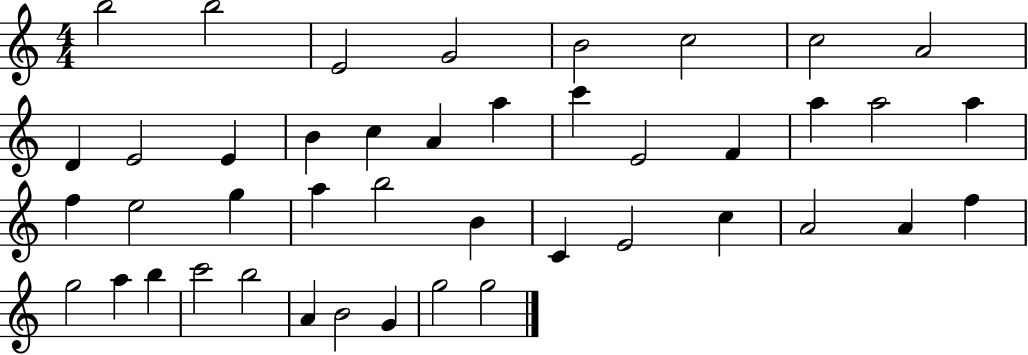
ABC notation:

X:1
T:
M:4/4
L:1/8
K:C
b4 b4 | E4 G4 | B4 c4 | c4 A4 |
D2 E4 E2 | B2 c2 A2 a2 | c'2 E4 F2 | a2 a4 a2 |
f2 e4 g2 | a2 b4 B2 | C2 E4 c2 | A4 A2 f2 |
g4 a2 b2 | c'4 b4 | A2 B4 G2 | g4 g4 |]